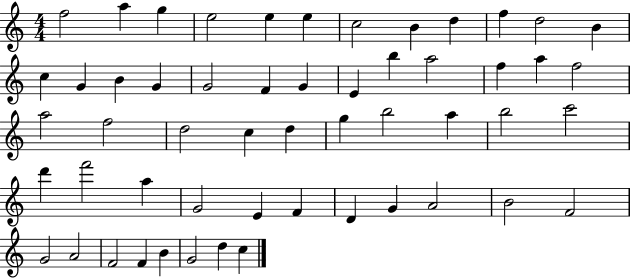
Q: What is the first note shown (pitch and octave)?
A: F5